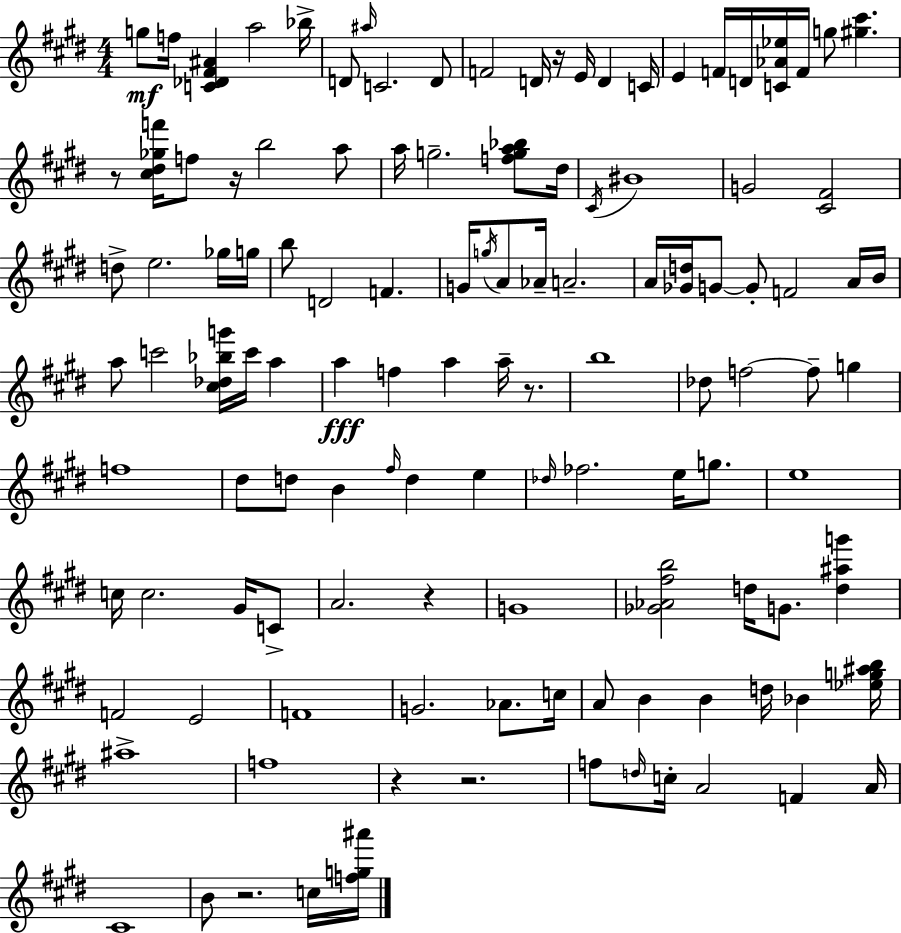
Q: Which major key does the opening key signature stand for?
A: E major